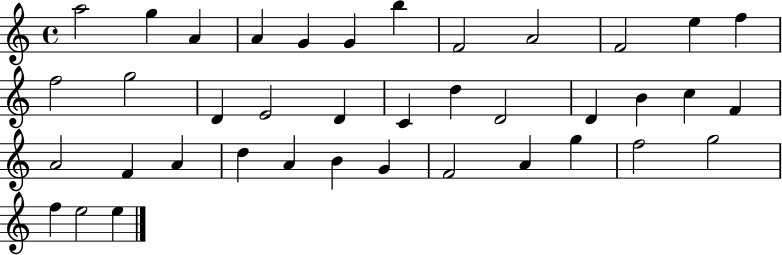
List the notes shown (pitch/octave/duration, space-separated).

A5/h G5/q A4/q A4/q G4/q G4/q B5/q F4/h A4/h F4/h E5/q F5/q F5/h G5/h D4/q E4/h D4/q C4/q D5/q D4/h D4/q B4/q C5/q F4/q A4/h F4/q A4/q D5/q A4/q B4/q G4/q F4/h A4/q G5/q F5/h G5/h F5/q E5/h E5/q